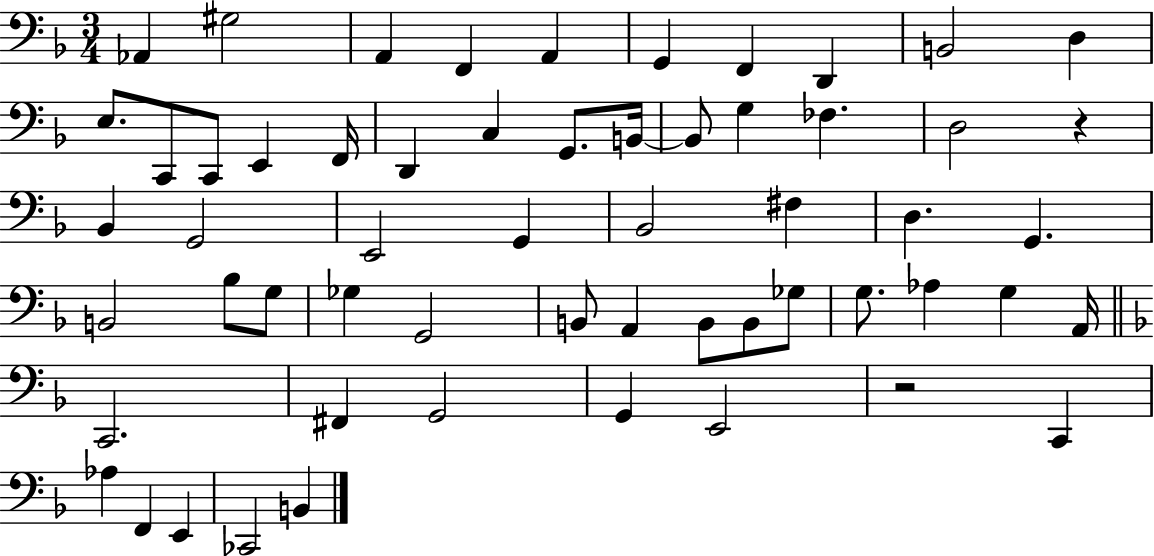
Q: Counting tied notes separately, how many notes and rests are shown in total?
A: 58